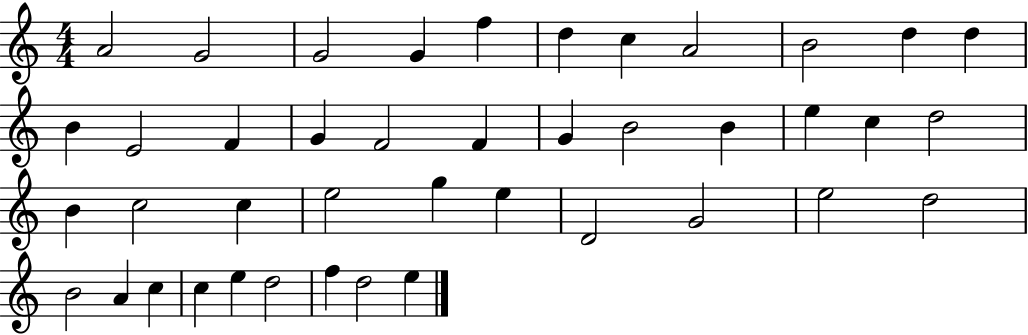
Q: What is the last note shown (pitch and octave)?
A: E5